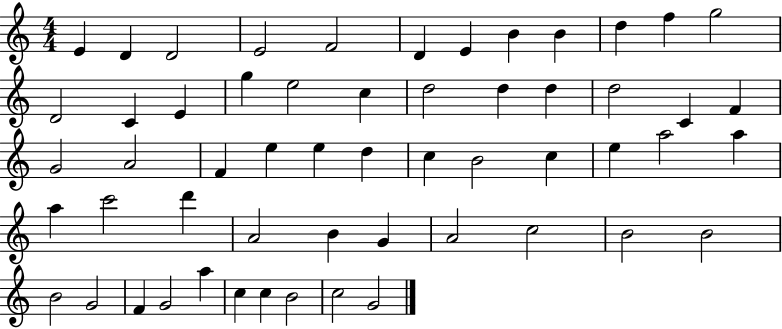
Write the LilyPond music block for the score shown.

{
  \clef treble
  \numericTimeSignature
  \time 4/4
  \key c \major
  e'4 d'4 d'2 | e'2 f'2 | d'4 e'4 b'4 b'4 | d''4 f''4 g''2 | \break d'2 c'4 e'4 | g''4 e''2 c''4 | d''2 d''4 d''4 | d''2 c'4 f'4 | \break g'2 a'2 | f'4 e''4 e''4 d''4 | c''4 b'2 c''4 | e''4 a''2 a''4 | \break a''4 c'''2 d'''4 | a'2 b'4 g'4 | a'2 c''2 | b'2 b'2 | \break b'2 g'2 | f'4 g'2 a''4 | c''4 c''4 b'2 | c''2 g'2 | \break \bar "|."
}